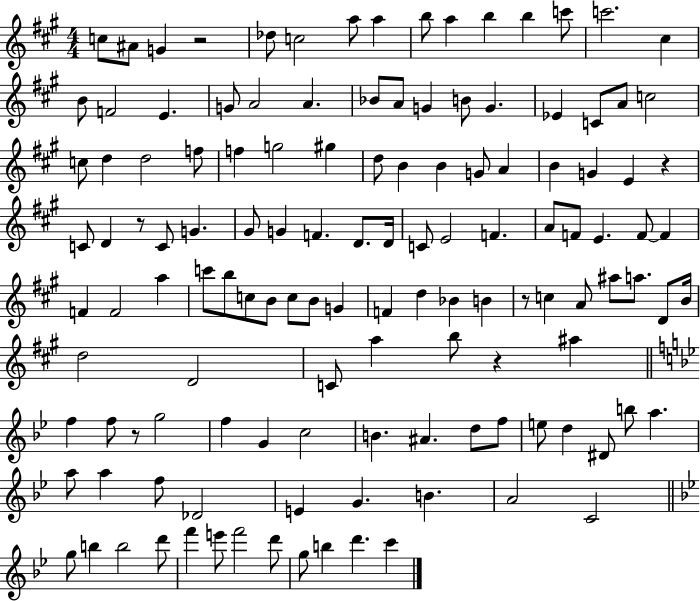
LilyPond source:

{
  \clef treble
  \numericTimeSignature
  \time 4/4
  \key a \major
  c''8 ais'8 g'4 r2 | des''8 c''2 a''8 a''4 | b''8 a''4 b''4 b''4 c'''8 | c'''2. cis''4 | \break b'8 f'2 e'4. | g'8 a'2 a'4. | bes'8 a'8 g'4 b'8 g'4. | ees'4 c'8 a'8 c''2 | \break c''8 d''4 d''2 f''8 | f''4 g''2 gis''4 | d''8 b'4 b'4 g'8 a'4 | b'4 g'4 e'4 r4 | \break c'8 d'4 r8 c'8 g'4. | gis'8 g'4 f'4. d'8. d'16 | c'8 e'2 f'4. | a'8 f'8 e'4. f'8~ f'4 | \break f'4 f'2 a''4 | c'''8 b''8 c''8 b'8 c''8 b'8 g'4 | f'4 d''4 bes'4 b'4 | r8 c''4 a'8 ais''8 a''8. d'8 b'16 | \break d''2 d'2 | c'8 a''4 b''8 r4 ais''4 | \bar "||" \break \key g \minor f''4 f''8 r8 g''2 | f''4 g'4 c''2 | b'4. ais'4. d''8 f''8 | e''8 d''4 dis'8 b''8 a''4. | \break a''8 a''4 f''8 des'2 | e'4 g'4. b'4. | a'2 c'2 | \bar "||" \break \key bes \major g''8 b''4 b''2 d'''8 | f'''4 e'''8 f'''2 d'''8 | g''8 b''4 d'''4. c'''4 | \bar "|."
}